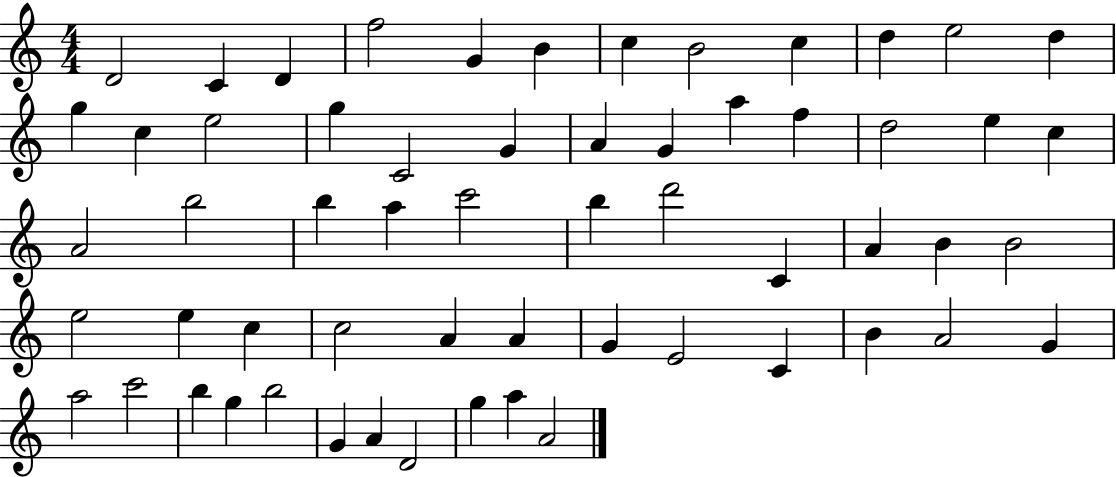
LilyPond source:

{
  \clef treble
  \numericTimeSignature
  \time 4/4
  \key c \major
  d'2 c'4 d'4 | f''2 g'4 b'4 | c''4 b'2 c''4 | d''4 e''2 d''4 | \break g''4 c''4 e''2 | g''4 c'2 g'4 | a'4 g'4 a''4 f''4 | d''2 e''4 c''4 | \break a'2 b''2 | b''4 a''4 c'''2 | b''4 d'''2 c'4 | a'4 b'4 b'2 | \break e''2 e''4 c''4 | c''2 a'4 a'4 | g'4 e'2 c'4 | b'4 a'2 g'4 | \break a''2 c'''2 | b''4 g''4 b''2 | g'4 a'4 d'2 | g''4 a''4 a'2 | \break \bar "|."
}